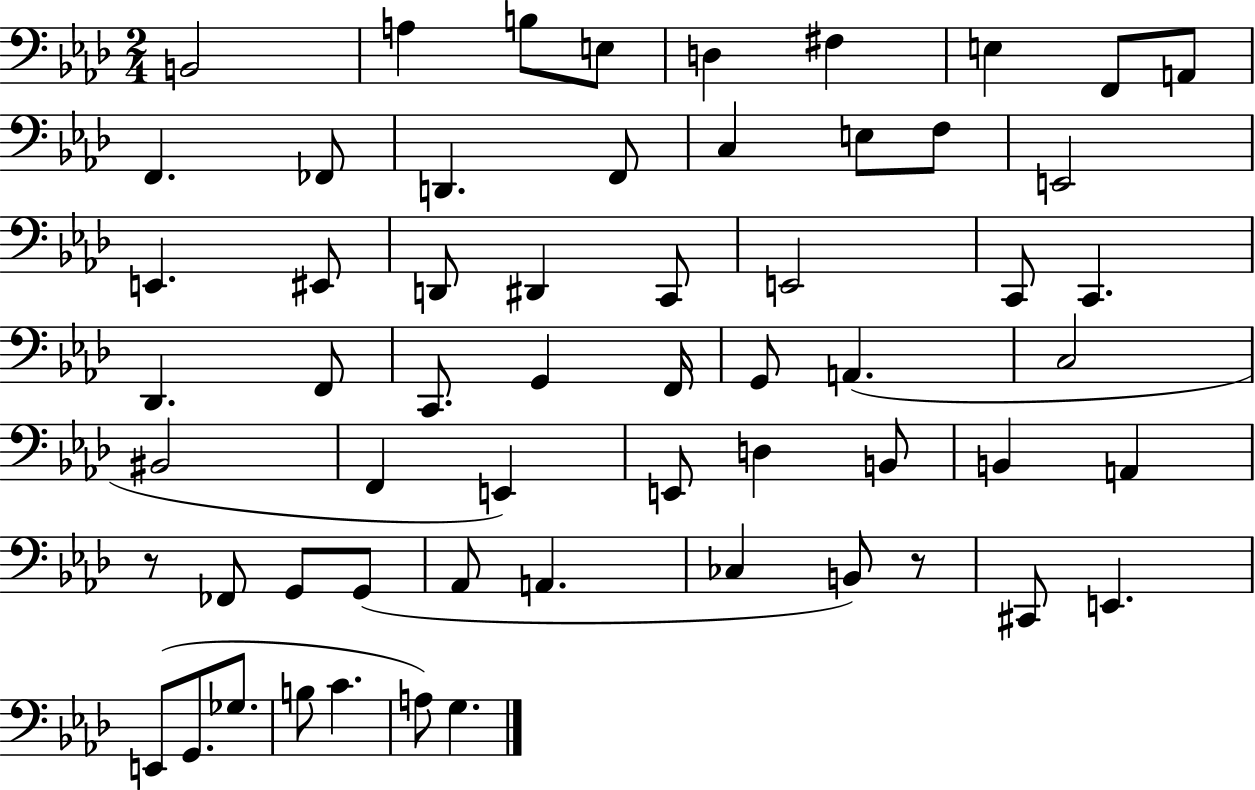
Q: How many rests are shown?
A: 2